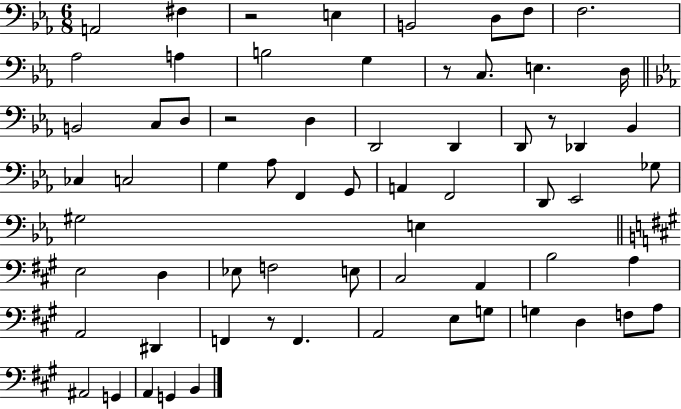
{
  \clef bass
  \numericTimeSignature
  \time 6/8
  \key ees \major
  a,2 fis4 | r2 e4 | b,2 d8 f8 | f2. | \break aes2 a4 | b2 g4 | r8 c8. e4. d16 | \bar "||" \break \key ees \major b,2 c8 d8 | r2 d4 | d,2 d,4 | d,8 r8 des,4 bes,4 | \break ces4 c2 | g4 aes8 f,4 g,8 | a,4 f,2 | d,8 ees,2 ges8 | \break gis2 e4 | \bar "||" \break \key a \major e2 d4 | ees8 f2 e8 | cis2 a,4 | b2 a4 | \break a,2 dis,4 | f,4 r8 f,4. | a,2 e8 g8 | g4 d4 f8 a8 | \break ais,2 g,4 | a,4 g,4 b,4 | \bar "|."
}